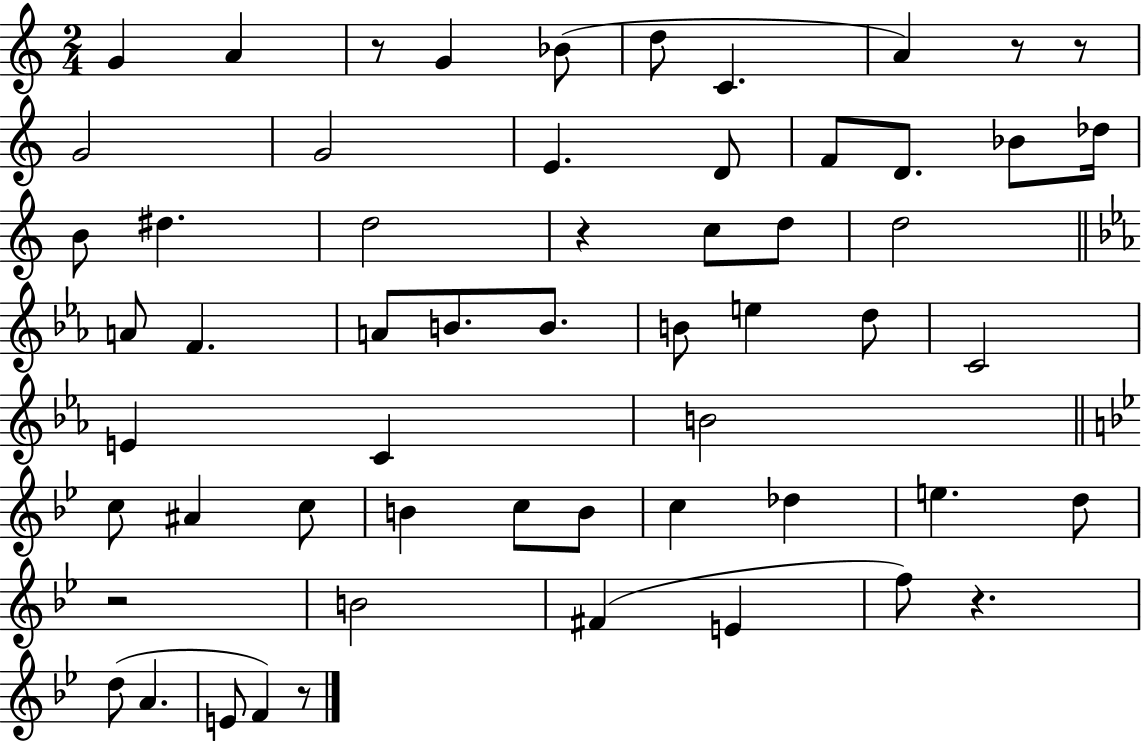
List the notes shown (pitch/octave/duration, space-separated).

G4/q A4/q R/e G4/q Bb4/e D5/e C4/q. A4/q R/e R/e G4/h G4/h E4/q. D4/e F4/e D4/e. Bb4/e Db5/s B4/e D#5/q. D5/h R/q C5/e D5/e D5/h A4/e F4/q. A4/e B4/e. B4/e. B4/e E5/q D5/e C4/h E4/q C4/q B4/h C5/e A#4/q C5/e B4/q C5/e B4/e C5/q Db5/q E5/q. D5/e R/h B4/h F#4/q E4/q F5/e R/q. D5/e A4/q. E4/e F4/q R/e